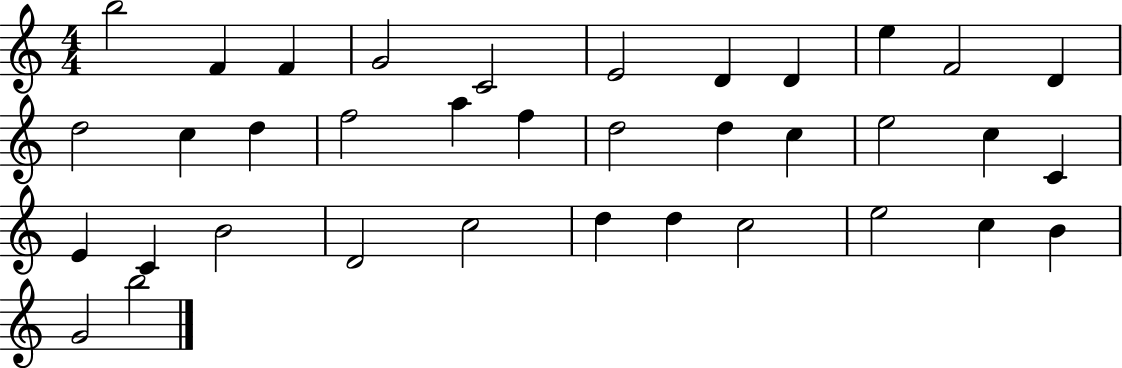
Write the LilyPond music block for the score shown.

{
  \clef treble
  \numericTimeSignature
  \time 4/4
  \key c \major
  b''2 f'4 f'4 | g'2 c'2 | e'2 d'4 d'4 | e''4 f'2 d'4 | \break d''2 c''4 d''4 | f''2 a''4 f''4 | d''2 d''4 c''4 | e''2 c''4 c'4 | \break e'4 c'4 b'2 | d'2 c''2 | d''4 d''4 c''2 | e''2 c''4 b'4 | \break g'2 b''2 | \bar "|."
}